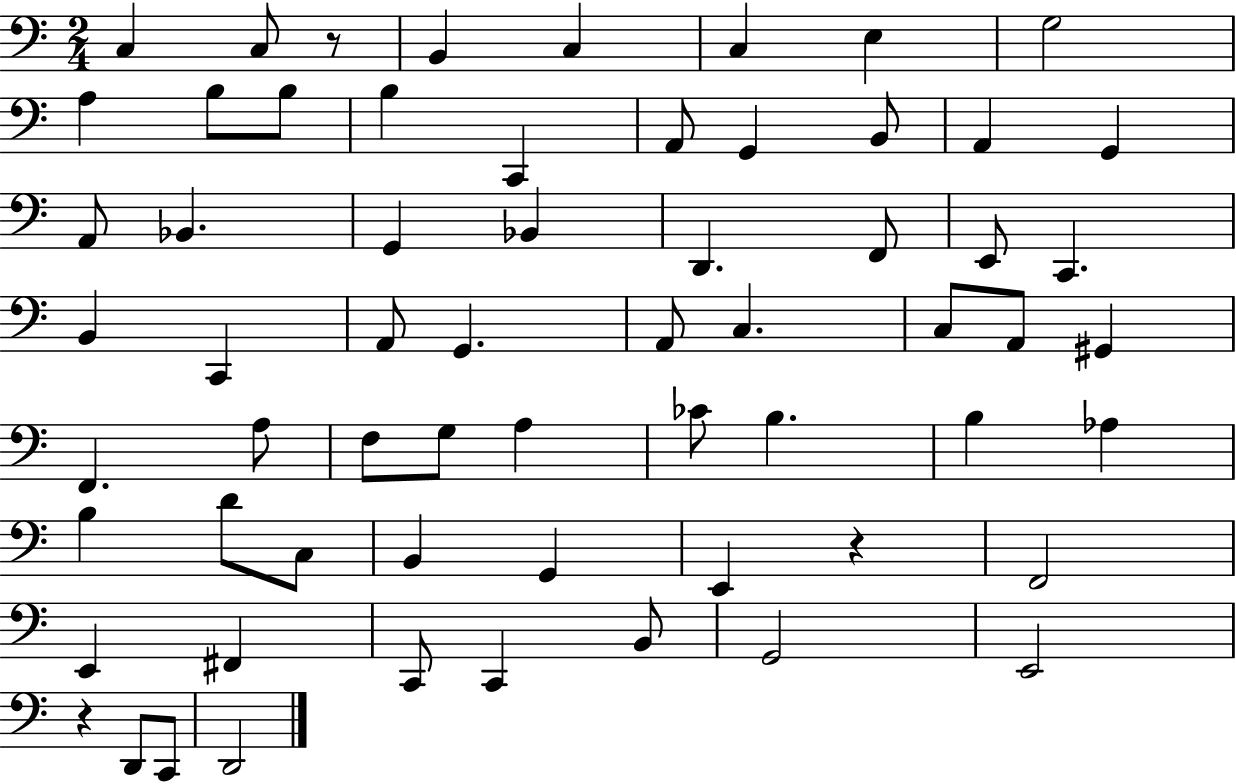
C3/q C3/e R/e B2/q C3/q C3/q E3/q G3/h A3/q B3/e B3/e B3/q C2/q A2/e G2/q B2/e A2/q G2/q A2/e Bb2/q. G2/q Bb2/q D2/q. F2/e E2/e C2/q. B2/q C2/q A2/e G2/q. A2/e C3/q. C3/e A2/e G#2/q F2/q. A3/e F3/e G3/e A3/q Cb4/e B3/q. B3/q Ab3/q B3/q D4/e C3/e B2/q G2/q E2/q R/q F2/h E2/q F#2/q C2/e C2/q B2/e G2/h E2/h R/q D2/e C2/e D2/h